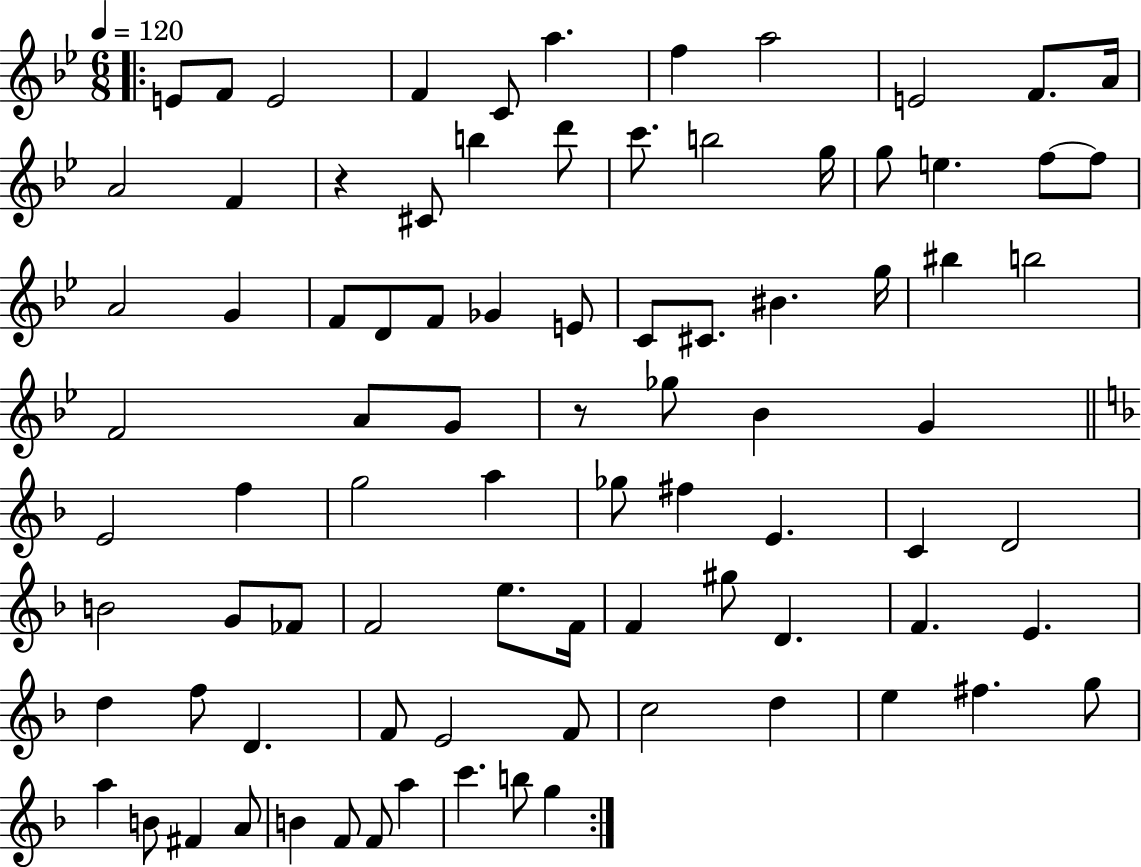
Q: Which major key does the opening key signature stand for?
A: Bb major